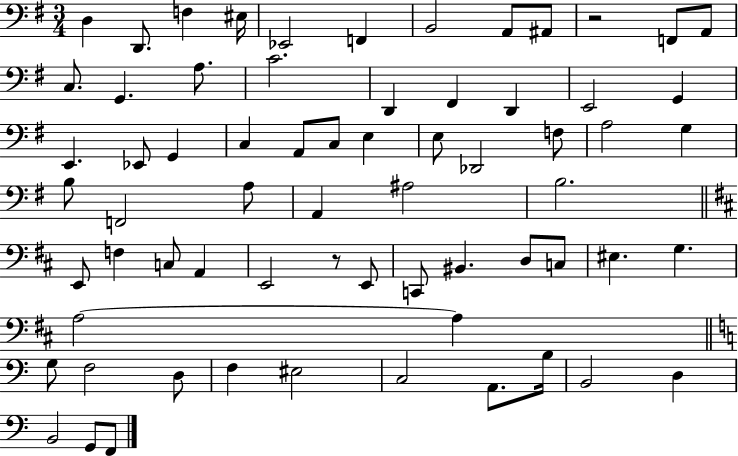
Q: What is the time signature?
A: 3/4